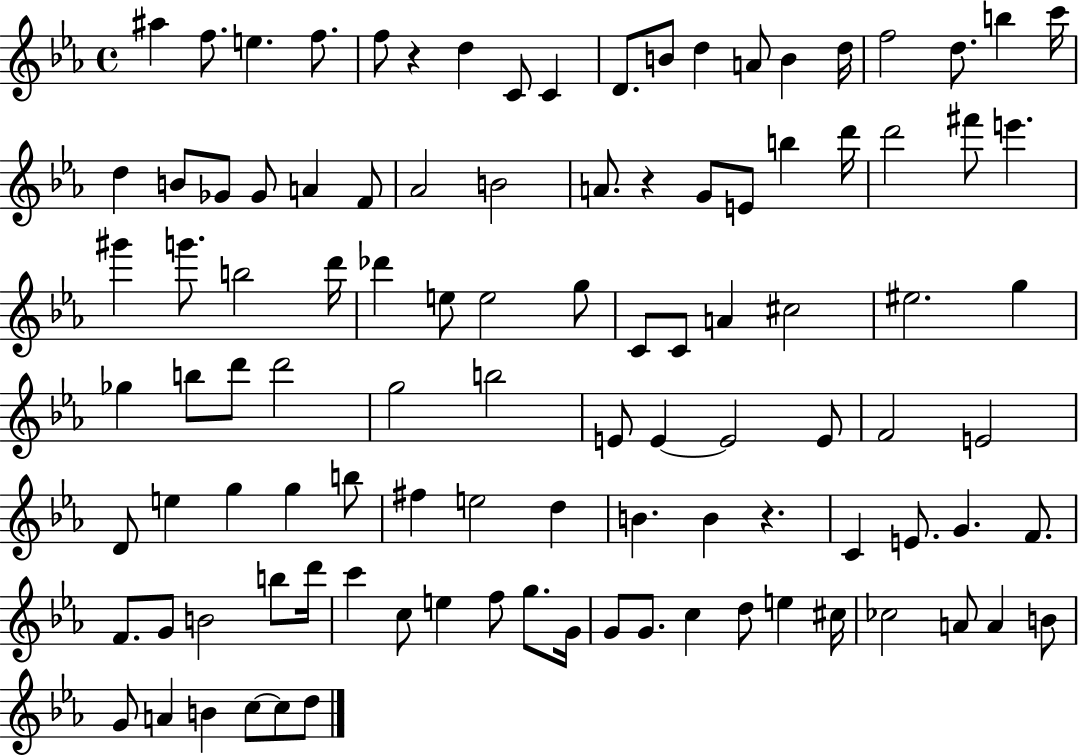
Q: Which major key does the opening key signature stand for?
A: Eb major